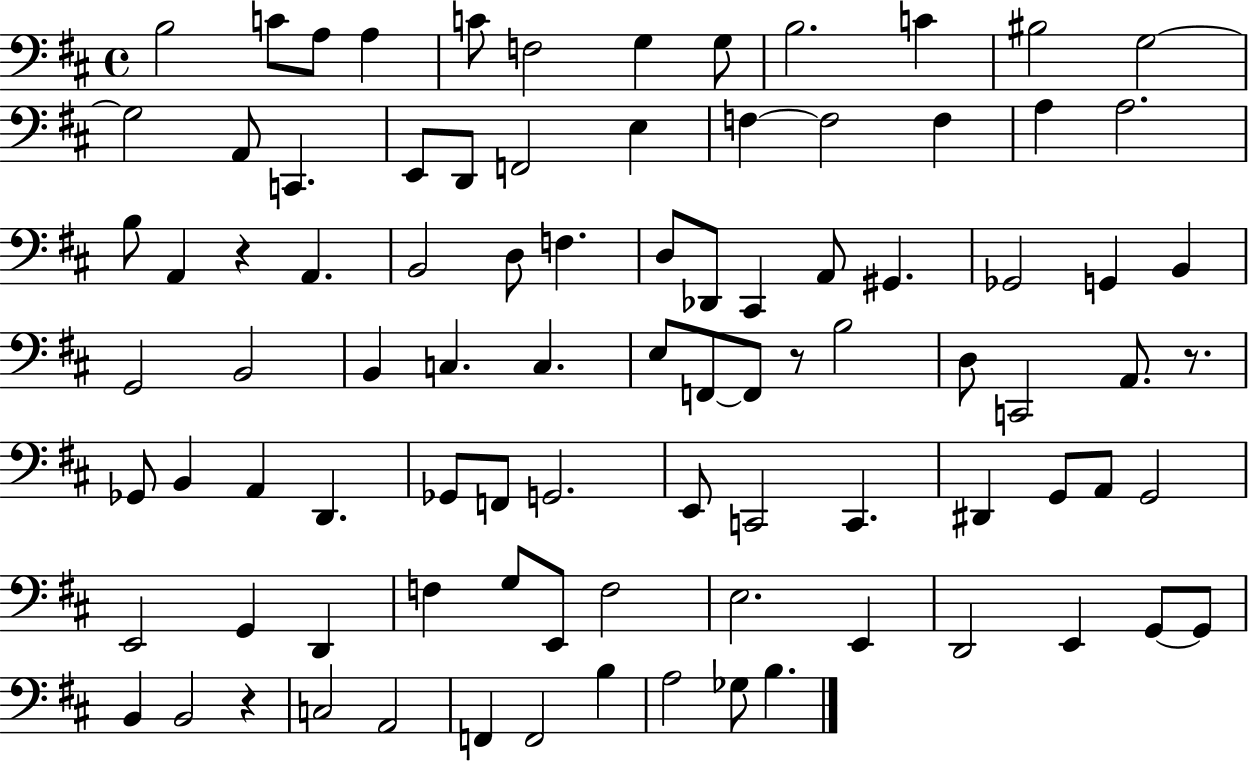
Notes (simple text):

B3/h C4/e A3/e A3/q C4/e F3/h G3/q G3/e B3/h. C4/q B#3/h G3/h G3/h A2/e C2/q. E2/e D2/e F2/h E3/q F3/q F3/h F3/q A3/q A3/h. B3/e A2/q R/q A2/q. B2/h D3/e F3/q. D3/e Db2/e C#2/q A2/e G#2/q. Gb2/h G2/q B2/q G2/h B2/h B2/q C3/q. C3/q. E3/e F2/e F2/e R/e B3/h D3/e C2/h A2/e. R/e. Gb2/e B2/q A2/q D2/q. Gb2/e F2/e G2/h. E2/e C2/h C2/q. D#2/q G2/e A2/e G2/h E2/h G2/q D2/q F3/q G3/e E2/e F3/h E3/h. E2/q D2/h E2/q G2/e G2/e B2/q B2/h R/q C3/h A2/h F2/q F2/h B3/q A3/h Gb3/e B3/q.